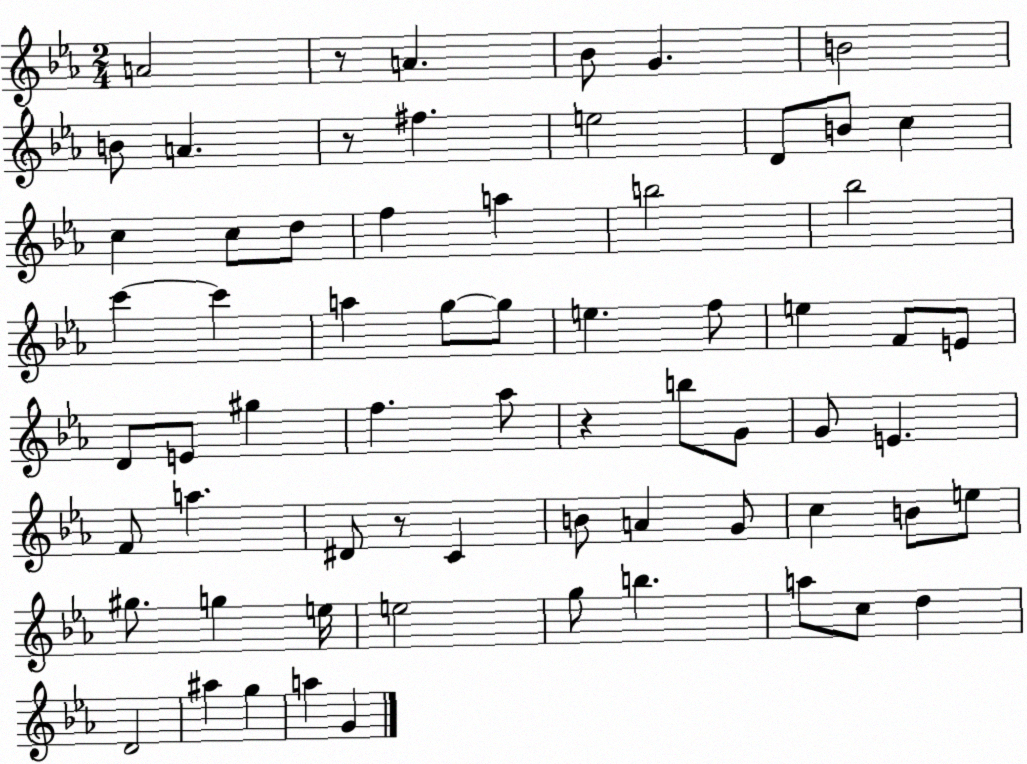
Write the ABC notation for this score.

X:1
T:
M:2/4
L:1/8
K:Eb
=A4 | z =A3 | B G3 | =B4 |
=B =A3 | z ^f3 | =e4 | D =B c2 |
c2 c d | f2 =a2 | =b4 | b4 |
c'2- c'2 | =a2 g- g | =e3 f | =e2 F =E |
D =E ^g2 | f3 a | z2 =b G | G =E3 |
F =a3 | ^D z C2 | =B =A2 G | c2 =B =e |
^g3/2 =g2 =e/2 | =e4 | g =b3 | =a c d2 |
D4 | ^a2 g2 | =a2 G2 |]